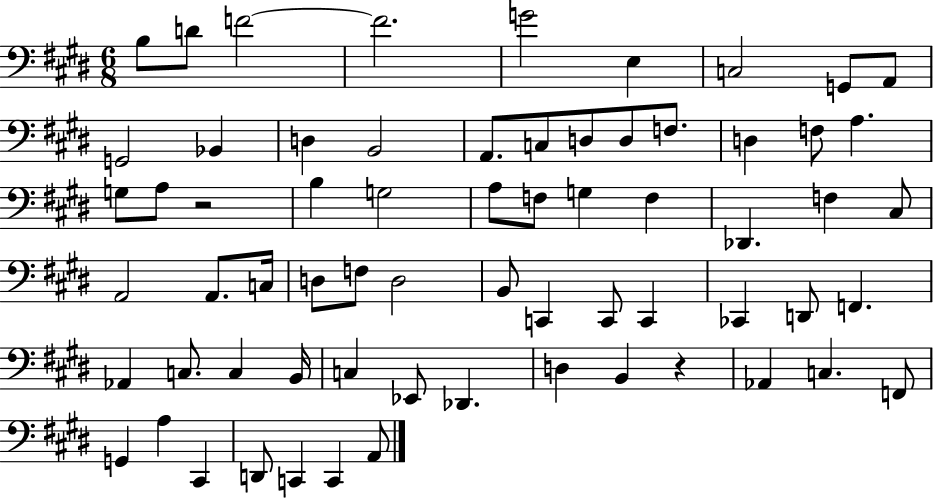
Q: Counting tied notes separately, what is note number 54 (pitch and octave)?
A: B2